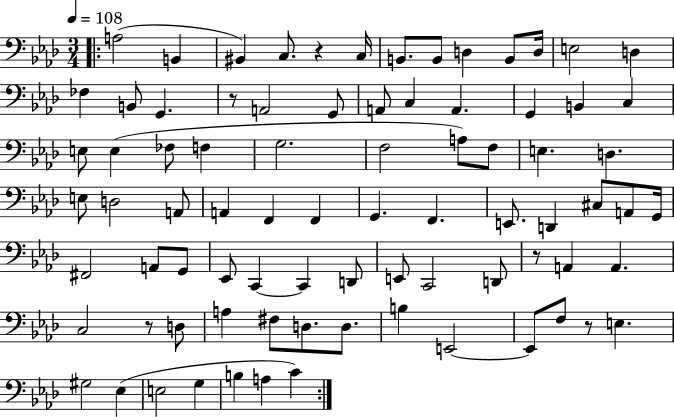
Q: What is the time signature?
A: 3/4